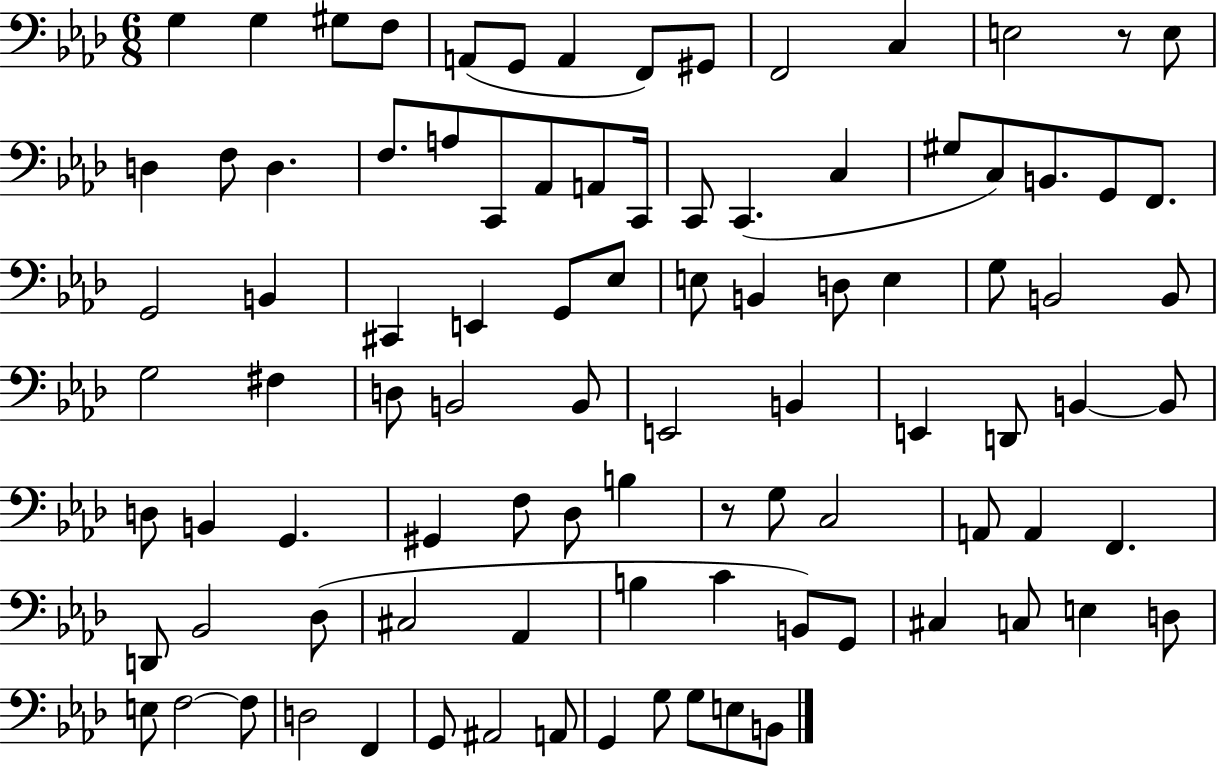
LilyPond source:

{
  \clef bass
  \numericTimeSignature
  \time 6/8
  \key aes \major
  g4 g4 gis8 f8 | a,8( g,8 a,4 f,8) gis,8 | f,2 c4 | e2 r8 e8 | \break d4 f8 d4. | f8. a8 c,8 aes,8 a,8 c,16 | c,8 c,4.( c4 | gis8 c8) b,8. g,8 f,8. | \break g,2 b,4 | cis,4 e,4 g,8 ees8 | e8 b,4 d8 e4 | g8 b,2 b,8 | \break g2 fis4 | d8 b,2 b,8 | e,2 b,4 | e,4 d,8 b,4~ b,8 | \break d8 b,4 g,4. | gis,4 f8 des8 b4 | r8 g8 c2 | a,8 a,4 f,4. | \break d,8 bes,2 des8( | cis2 aes,4 | b4 c'4 b,8) g,8 | cis4 c8 e4 d8 | \break e8 f2~ f8 | d2 f,4 | g,8 ais,2 a,8 | g,4 g8 g8 e8 b,8 | \break \bar "|."
}